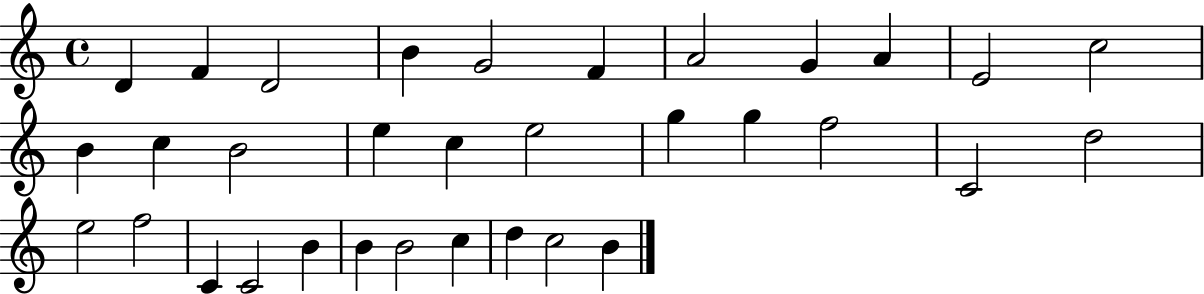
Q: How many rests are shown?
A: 0